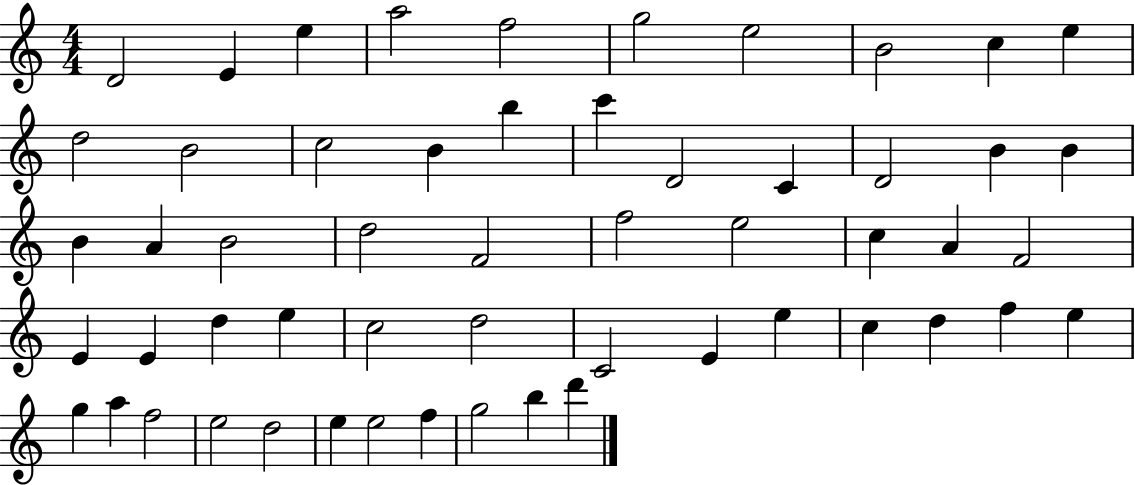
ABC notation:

X:1
T:
M:4/4
L:1/8
K:C
D4 E2 e2 | a4 f4 | g4 e4 | B4 c2 e2 |
d4 B4 | c4 B2 b2 | c'2 D4 C2 | D4 B2 B2 |
B2 A2 B4 | d4 F4 | f4 e4 | c2 A2 F4 |
E2 E2 d2 e2 | c4 d4 | C4 E2 e2 | c2 d2 f2 e2 |
g2 a2 f4 | e4 d4 | e2 e4 f2 | g4 b2 d'2 |]